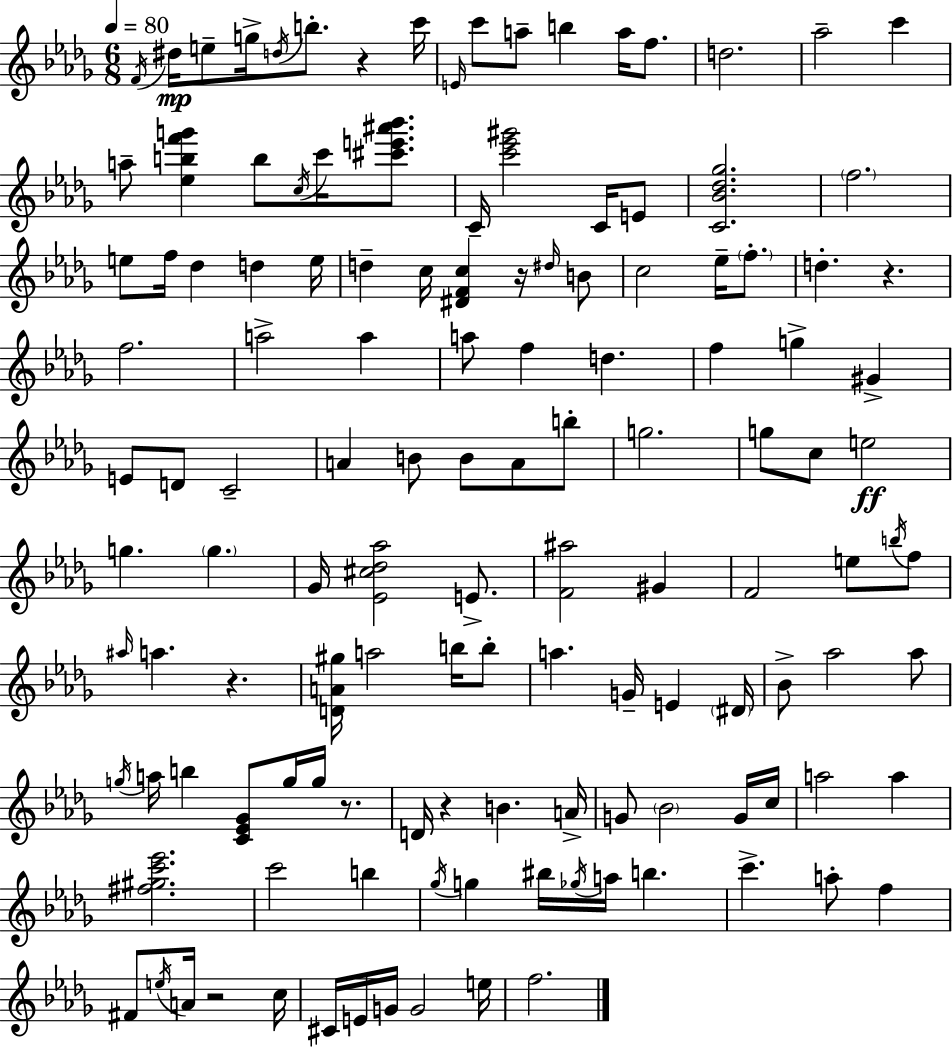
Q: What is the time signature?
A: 6/8